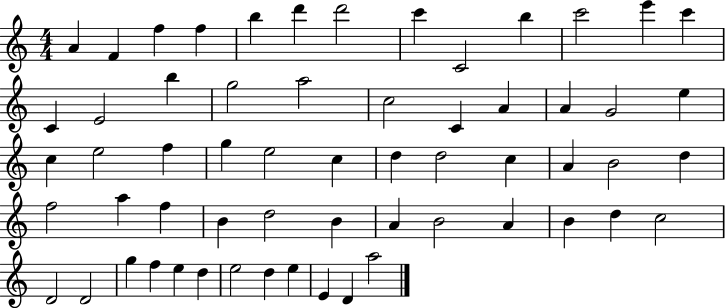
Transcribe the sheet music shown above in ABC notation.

X:1
T:
M:4/4
L:1/8
K:C
A2 F2 f2 f2 | b2 d'2 d'4 | c'2 C4 b2 | c'4 e'2 c'2 |
C2 E4 b2 | g4 a4 | c4 C2 A2 | A2 G4 e2 |
c2 e4 f2 | g2 e4 c2 | d2 d4 c2 | A2 B4 d2 |
f4 a2 f2 | B2 d4 B2 | A2 B4 A2 | B2 d2 c4 |
D4 D4 | g2 f2 e2 d2 | e4 d2 e2 | E2 D2 a4 |]